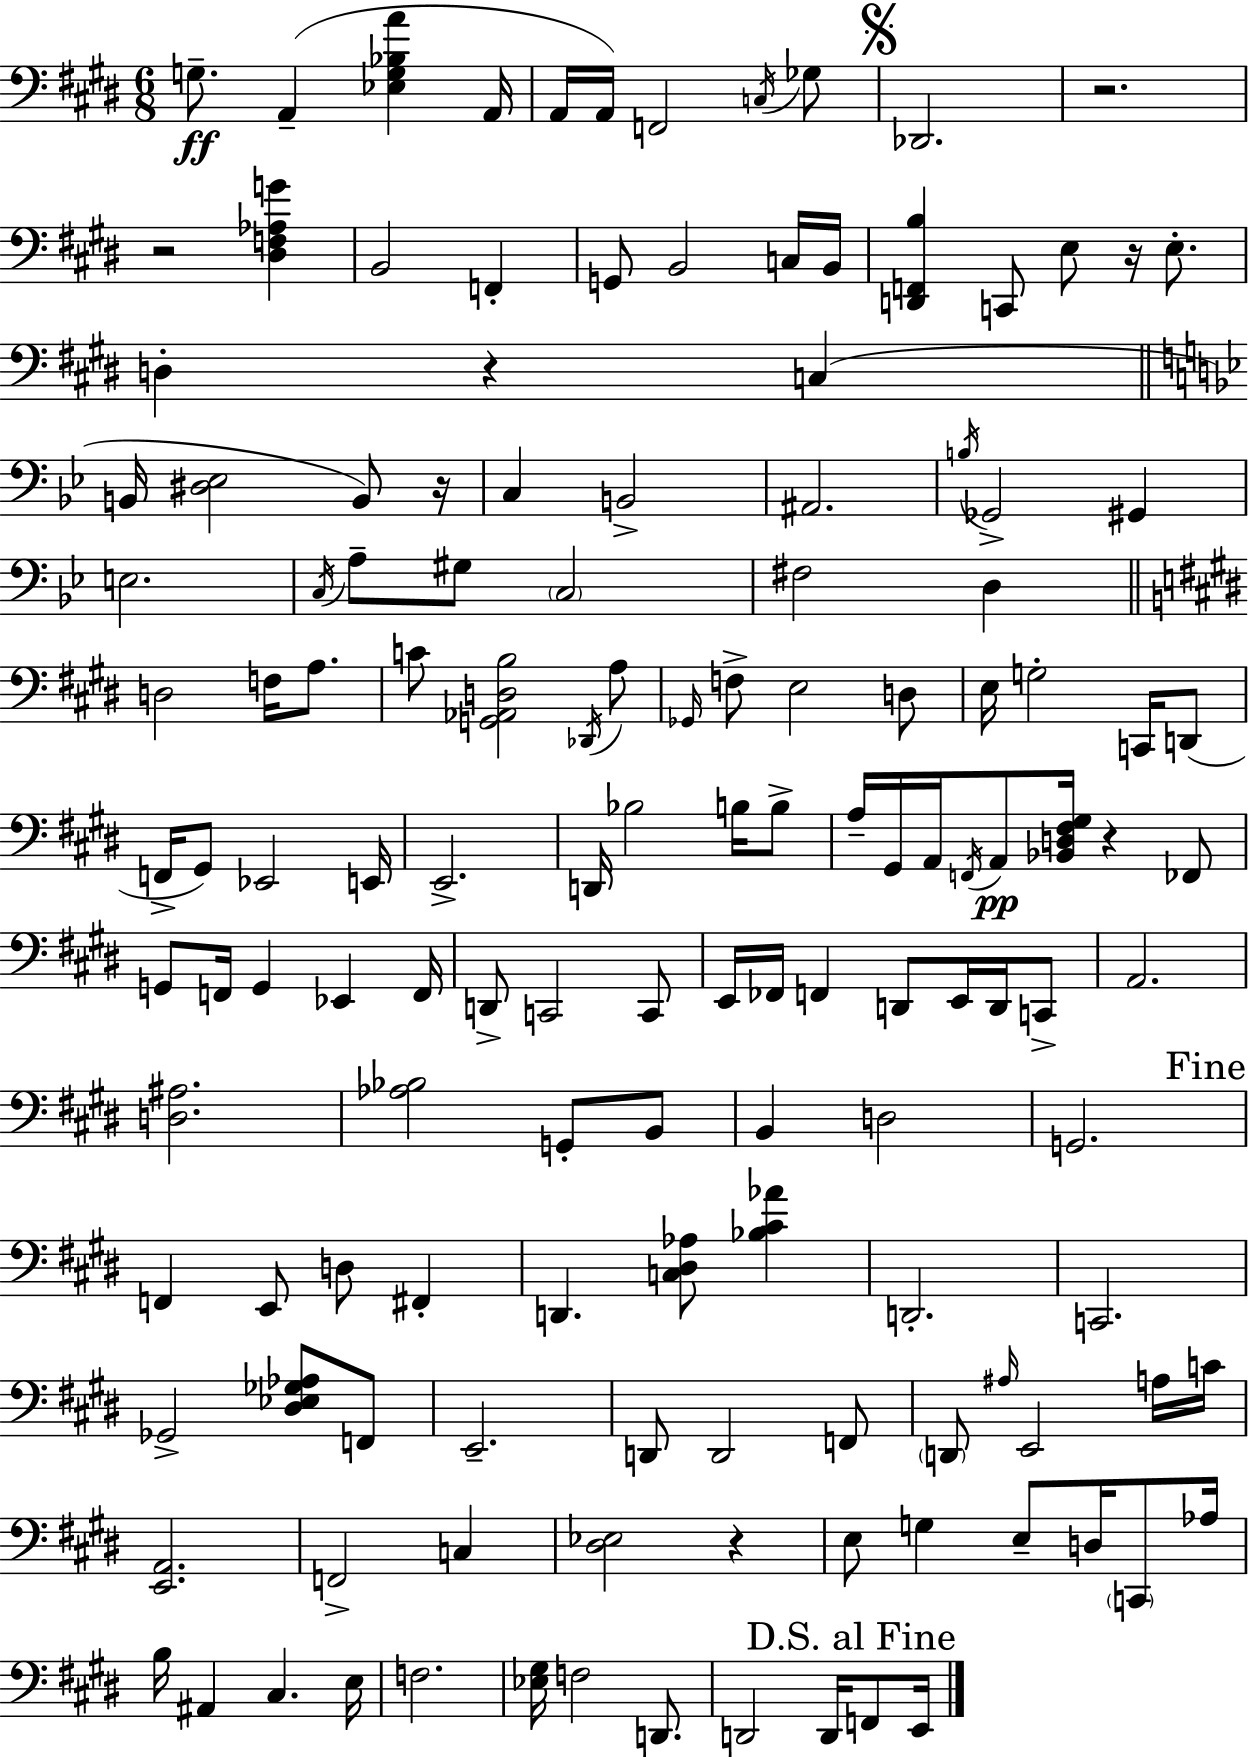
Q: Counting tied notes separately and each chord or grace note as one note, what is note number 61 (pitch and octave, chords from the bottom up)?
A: Bb3